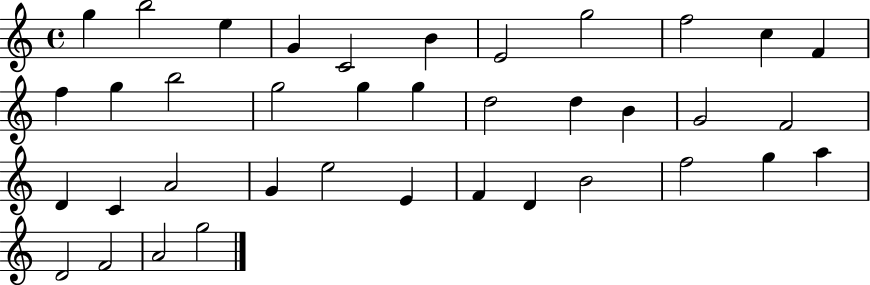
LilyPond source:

{
  \clef treble
  \time 4/4
  \defaultTimeSignature
  \key c \major
  g''4 b''2 e''4 | g'4 c'2 b'4 | e'2 g''2 | f''2 c''4 f'4 | \break f''4 g''4 b''2 | g''2 g''4 g''4 | d''2 d''4 b'4 | g'2 f'2 | \break d'4 c'4 a'2 | g'4 e''2 e'4 | f'4 d'4 b'2 | f''2 g''4 a''4 | \break d'2 f'2 | a'2 g''2 | \bar "|."
}